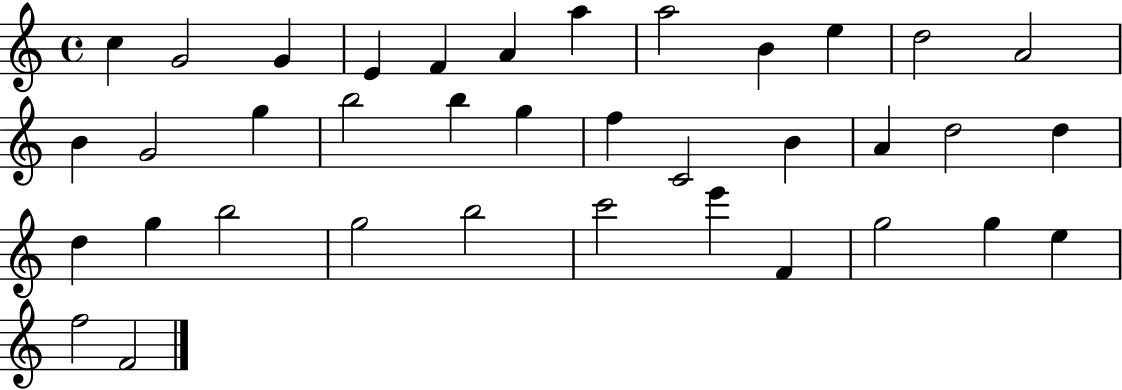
{
  \clef treble
  \time 4/4
  \defaultTimeSignature
  \key c \major
  c''4 g'2 g'4 | e'4 f'4 a'4 a''4 | a''2 b'4 e''4 | d''2 a'2 | \break b'4 g'2 g''4 | b''2 b''4 g''4 | f''4 c'2 b'4 | a'4 d''2 d''4 | \break d''4 g''4 b''2 | g''2 b''2 | c'''2 e'''4 f'4 | g''2 g''4 e''4 | \break f''2 f'2 | \bar "|."
}